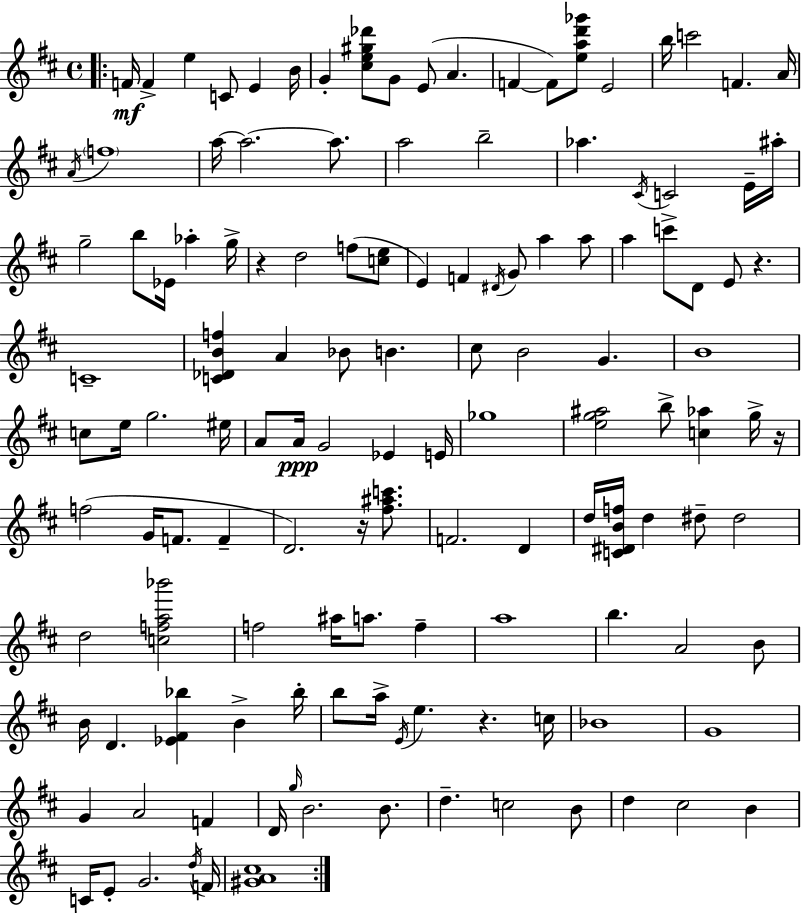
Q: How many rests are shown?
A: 5